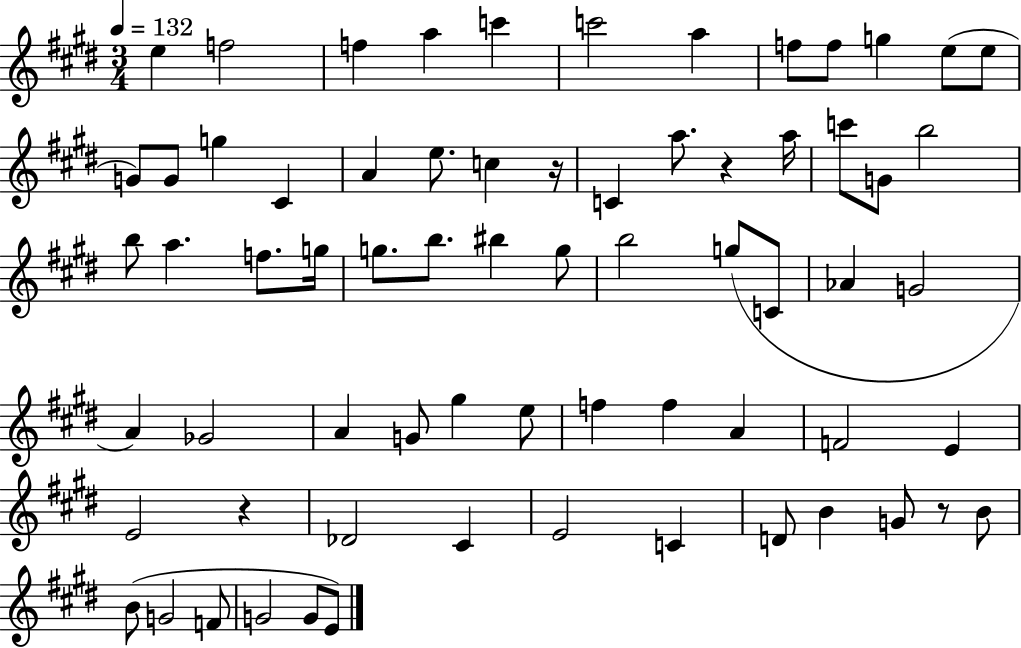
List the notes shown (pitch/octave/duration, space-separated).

E5/q F5/h F5/q A5/q C6/q C6/h A5/q F5/e F5/e G5/q E5/e E5/e G4/e G4/e G5/q C#4/q A4/q E5/e. C5/q R/s C4/q A5/e. R/q A5/s C6/e G4/e B5/h B5/e A5/q. F5/e. G5/s G5/e. B5/e. B#5/q G5/e B5/h G5/e C4/e Ab4/q G4/h A4/q Gb4/h A4/q G4/e G#5/q E5/e F5/q F5/q A4/q F4/h E4/q E4/h R/q Db4/h C#4/q E4/h C4/q D4/e B4/q G4/e R/e B4/e B4/e G4/h F4/e G4/h G4/e E4/e